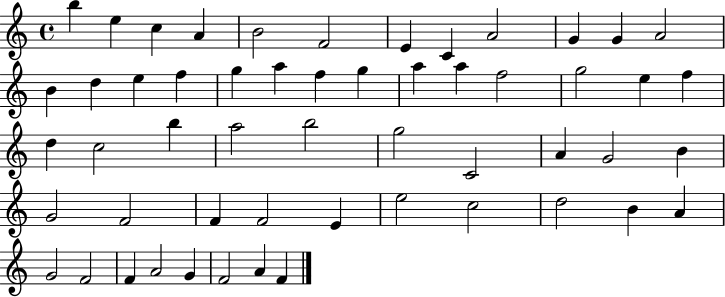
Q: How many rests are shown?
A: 0